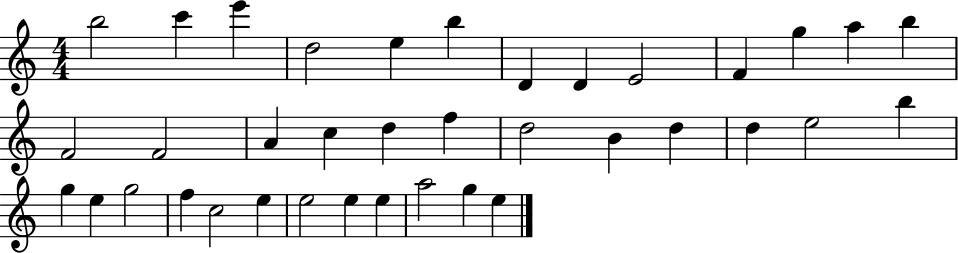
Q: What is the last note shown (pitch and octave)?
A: E5